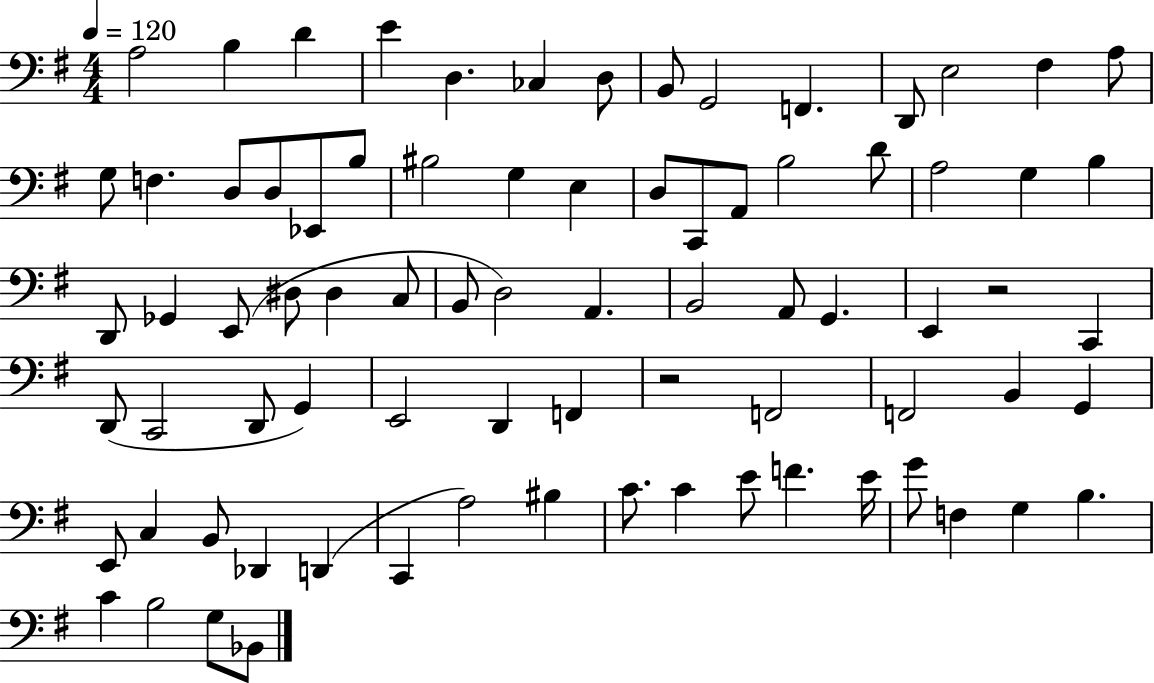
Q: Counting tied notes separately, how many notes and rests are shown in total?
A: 79